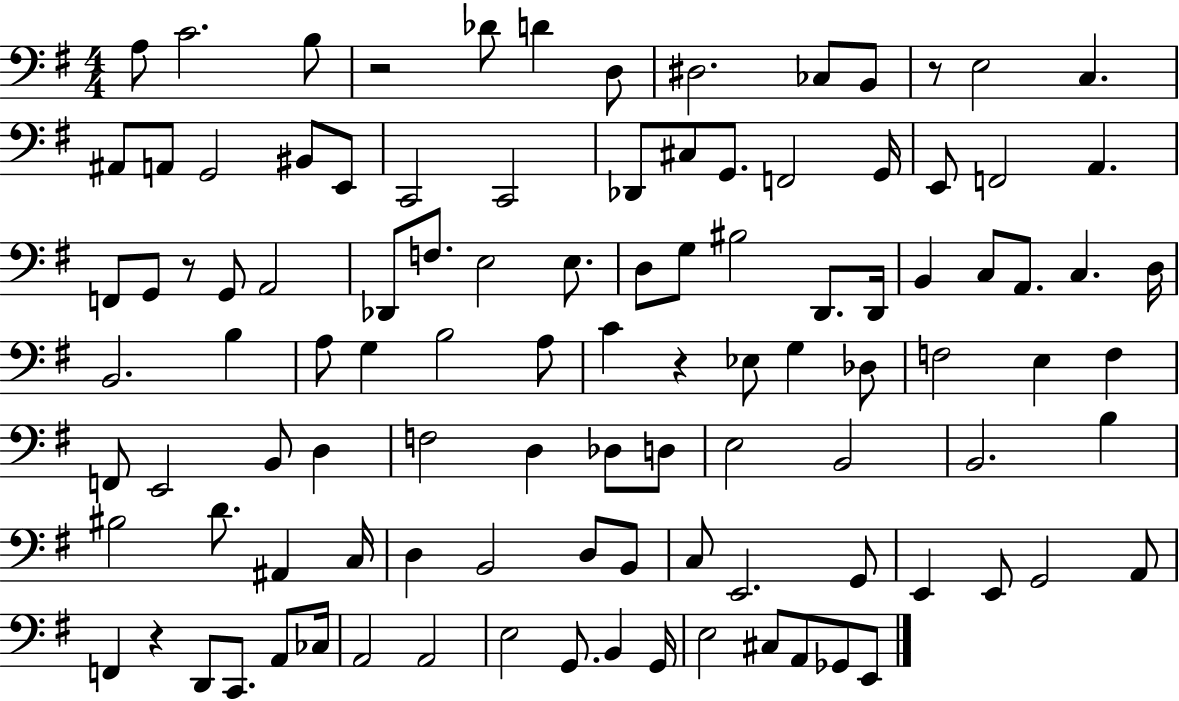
X:1
T:
M:4/4
L:1/8
K:G clef=bass
A, C6 B, | z4 _D =D2 =D, | ^D,6 _C, B,, | z E,4 C,3 |
^A,, =A,, G,,4 ^B,, E,, | C,,4 C,,4 | _D,, ^C, G,,3/2 =F,,4 G,,/2 | E,, =F,,4 A,,3 |
=F,, G,, z G,, A,,4 | _D,, =F,3/2 E,4 E,3/2 | D, G, ^B,4 D,,3/2 D,,/2 | B,,2 C, A,,3/2 C,3 D,/2 |
B,,6 B,2 | A, G,2 B,4 A, | C2 z2 _E, G,2 _D, | =F,4 E,2 =F,2 |
=F,, E,,4 B,, D,2 | =F,4 D,2 _D, =D, | E,4 B,,4 | B,,6 B,2 |
^B,4 D3/2 ^A,,2 C,/2 | D,2 B,,4 D, B,, | C, E,,6 G,, | E,,2 E,, G,,4 A,, |
=F,,2 z2 D,, C,,3/2 A,, _C,/2 | A,,4 A,,4 | E,4 G,,3/2 B,,2 G,,/2 | E,4 ^C, A,, _G,, E,, |]